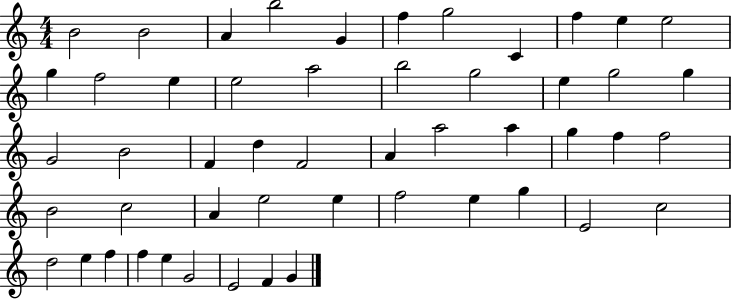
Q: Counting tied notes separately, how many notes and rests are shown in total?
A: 51